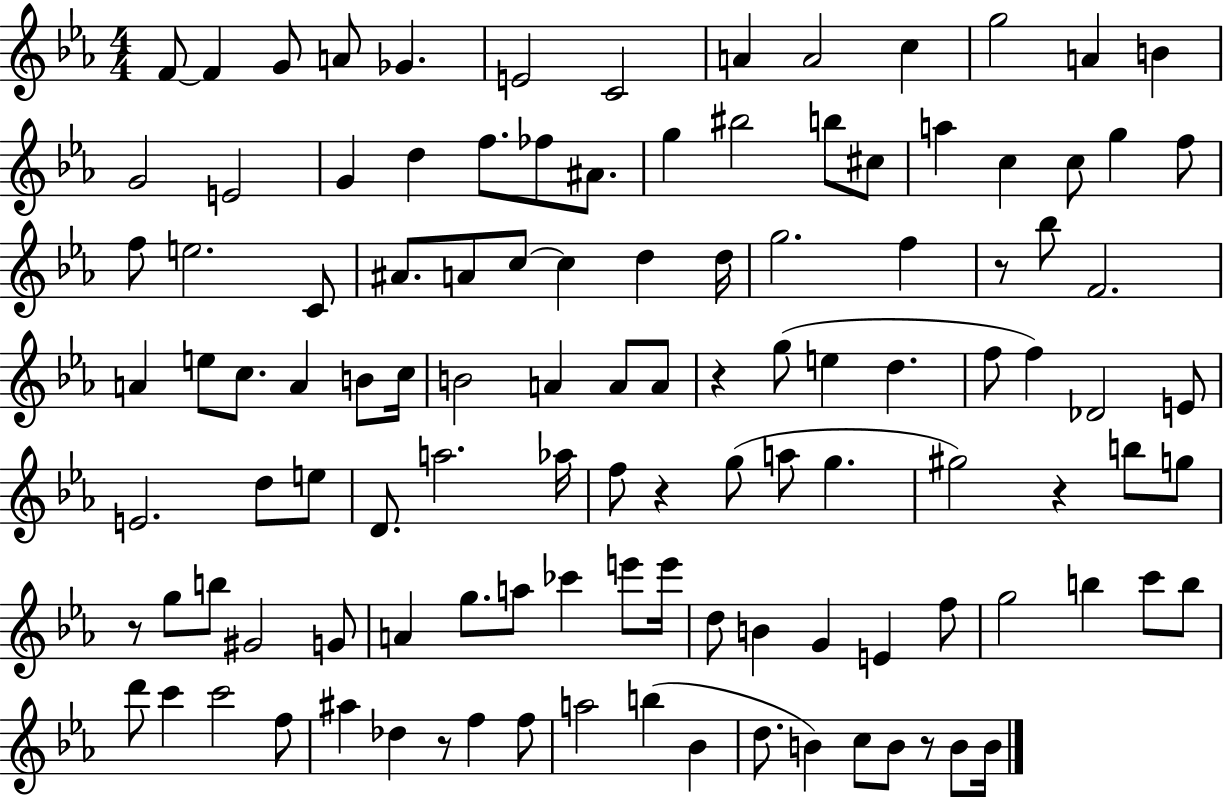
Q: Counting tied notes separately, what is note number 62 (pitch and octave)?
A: E5